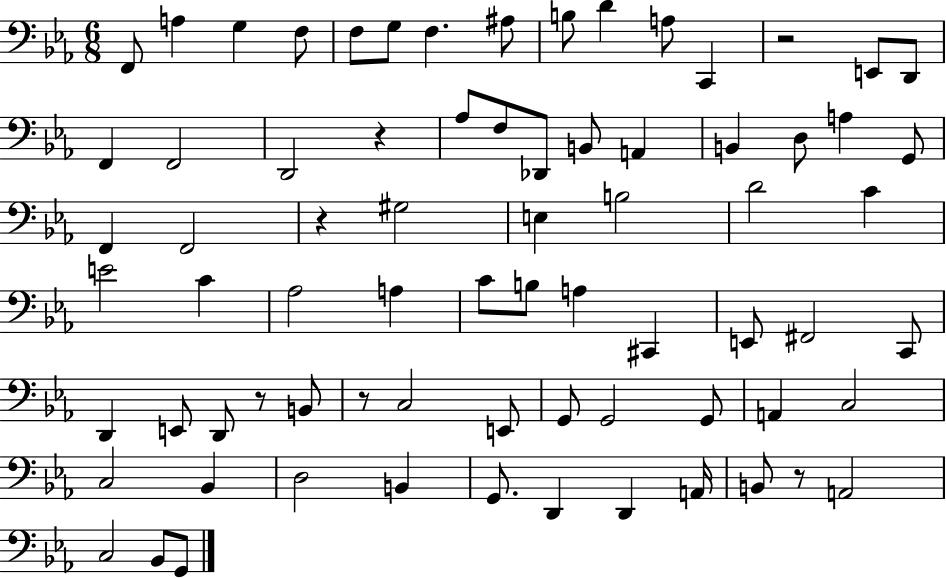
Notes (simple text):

F2/e A3/q G3/q F3/e F3/e G3/e F3/q. A#3/e B3/e D4/q A3/e C2/q R/h E2/e D2/e F2/q F2/h D2/h R/q Ab3/e F3/e Db2/e B2/e A2/q B2/q D3/e A3/q G2/e F2/q F2/h R/q G#3/h E3/q B3/h D4/h C4/q E4/h C4/q Ab3/h A3/q C4/e B3/e A3/q C#2/q E2/e F#2/h C2/e D2/q E2/e D2/e R/e B2/e R/e C3/h E2/e G2/e G2/h G2/e A2/q C3/h C3/h Bb2/q D3/h B2/q G2/e. D2/q D2/q A2/s B2/e R/e A2/h C3/h Bb2/e G2/e